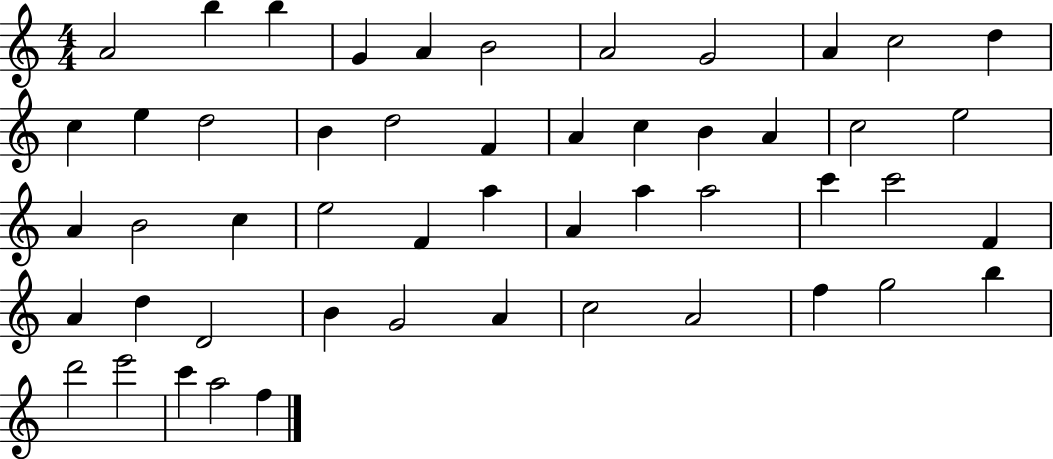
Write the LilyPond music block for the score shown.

{
  \clef treble
  \numericTimeSignature
  \time 4/4
  \key c \major
  a'2 b''4 b''4 | g'4 a'4 b'2 | a'2 g'2 | a'4 c''2 d''4 | \break c''4 e''4 d''2 | b'4 d''2 f'4 | a'4 c''4 b'4 a'4 | c''2 e''2 | \break a'4 b'2 c''4 | e''2 f'4 a''4 | a'4 a''4 a''2 | c'''4 c'''2 f'4 | \break a'4 d''4 d'2 | b'4 g'2 a'4 | c''2 a'2 | f''4 g''2 b''4 | \break d'''2 e'''2 | c'''4 a''2 f''4 | \bar "|."
}